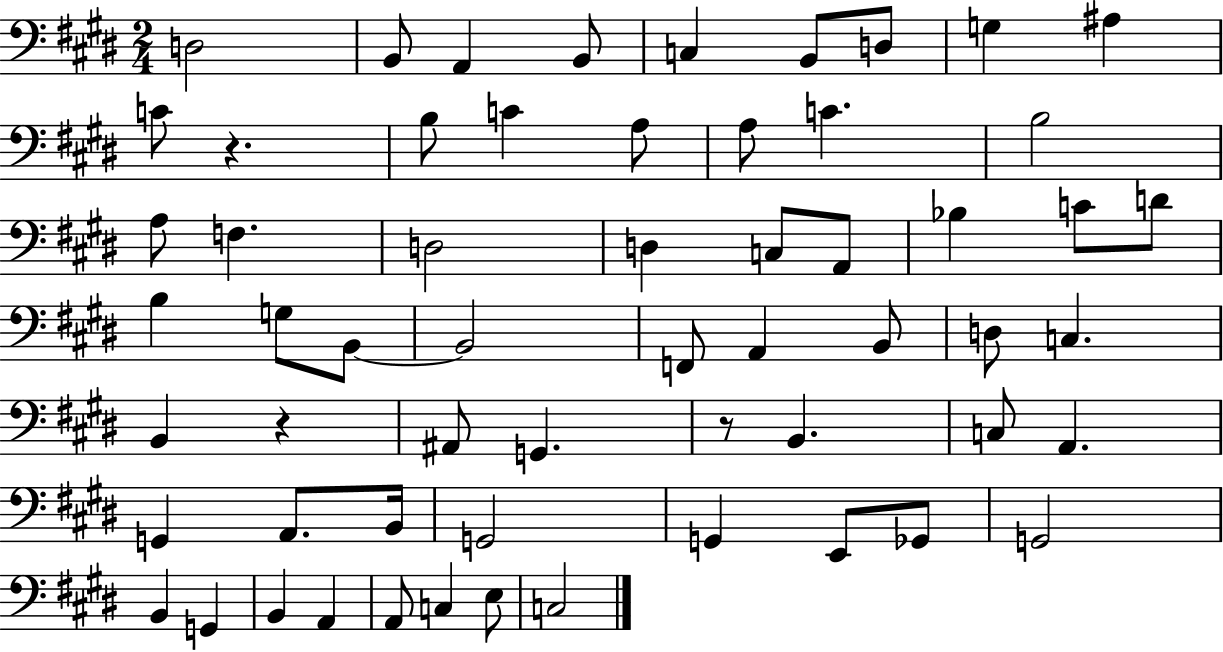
D3/h B2/e A2/q B2/e C3/q B2/e D3/e G3/q A#3/q C4/e R/q. B3/e C4/q A3/e A3/e C4/q. B3/h A3/e F3/q. D3/h D3/q C3/e A2/e Bb3/q C4/e D4/e B3/q G3/e B2/e B2/h F2/e A2/q B2/e D3/e C3/q. B2/q R/q A#2/e G2/q. R/e B2/q. C3/e A2/q. G2/q A2/e. B2/s G2/h G2/q E2/e Gb2/e G2/h B2/q G2/q B2/q A2/q A2/e C3/q E3/e C3/h